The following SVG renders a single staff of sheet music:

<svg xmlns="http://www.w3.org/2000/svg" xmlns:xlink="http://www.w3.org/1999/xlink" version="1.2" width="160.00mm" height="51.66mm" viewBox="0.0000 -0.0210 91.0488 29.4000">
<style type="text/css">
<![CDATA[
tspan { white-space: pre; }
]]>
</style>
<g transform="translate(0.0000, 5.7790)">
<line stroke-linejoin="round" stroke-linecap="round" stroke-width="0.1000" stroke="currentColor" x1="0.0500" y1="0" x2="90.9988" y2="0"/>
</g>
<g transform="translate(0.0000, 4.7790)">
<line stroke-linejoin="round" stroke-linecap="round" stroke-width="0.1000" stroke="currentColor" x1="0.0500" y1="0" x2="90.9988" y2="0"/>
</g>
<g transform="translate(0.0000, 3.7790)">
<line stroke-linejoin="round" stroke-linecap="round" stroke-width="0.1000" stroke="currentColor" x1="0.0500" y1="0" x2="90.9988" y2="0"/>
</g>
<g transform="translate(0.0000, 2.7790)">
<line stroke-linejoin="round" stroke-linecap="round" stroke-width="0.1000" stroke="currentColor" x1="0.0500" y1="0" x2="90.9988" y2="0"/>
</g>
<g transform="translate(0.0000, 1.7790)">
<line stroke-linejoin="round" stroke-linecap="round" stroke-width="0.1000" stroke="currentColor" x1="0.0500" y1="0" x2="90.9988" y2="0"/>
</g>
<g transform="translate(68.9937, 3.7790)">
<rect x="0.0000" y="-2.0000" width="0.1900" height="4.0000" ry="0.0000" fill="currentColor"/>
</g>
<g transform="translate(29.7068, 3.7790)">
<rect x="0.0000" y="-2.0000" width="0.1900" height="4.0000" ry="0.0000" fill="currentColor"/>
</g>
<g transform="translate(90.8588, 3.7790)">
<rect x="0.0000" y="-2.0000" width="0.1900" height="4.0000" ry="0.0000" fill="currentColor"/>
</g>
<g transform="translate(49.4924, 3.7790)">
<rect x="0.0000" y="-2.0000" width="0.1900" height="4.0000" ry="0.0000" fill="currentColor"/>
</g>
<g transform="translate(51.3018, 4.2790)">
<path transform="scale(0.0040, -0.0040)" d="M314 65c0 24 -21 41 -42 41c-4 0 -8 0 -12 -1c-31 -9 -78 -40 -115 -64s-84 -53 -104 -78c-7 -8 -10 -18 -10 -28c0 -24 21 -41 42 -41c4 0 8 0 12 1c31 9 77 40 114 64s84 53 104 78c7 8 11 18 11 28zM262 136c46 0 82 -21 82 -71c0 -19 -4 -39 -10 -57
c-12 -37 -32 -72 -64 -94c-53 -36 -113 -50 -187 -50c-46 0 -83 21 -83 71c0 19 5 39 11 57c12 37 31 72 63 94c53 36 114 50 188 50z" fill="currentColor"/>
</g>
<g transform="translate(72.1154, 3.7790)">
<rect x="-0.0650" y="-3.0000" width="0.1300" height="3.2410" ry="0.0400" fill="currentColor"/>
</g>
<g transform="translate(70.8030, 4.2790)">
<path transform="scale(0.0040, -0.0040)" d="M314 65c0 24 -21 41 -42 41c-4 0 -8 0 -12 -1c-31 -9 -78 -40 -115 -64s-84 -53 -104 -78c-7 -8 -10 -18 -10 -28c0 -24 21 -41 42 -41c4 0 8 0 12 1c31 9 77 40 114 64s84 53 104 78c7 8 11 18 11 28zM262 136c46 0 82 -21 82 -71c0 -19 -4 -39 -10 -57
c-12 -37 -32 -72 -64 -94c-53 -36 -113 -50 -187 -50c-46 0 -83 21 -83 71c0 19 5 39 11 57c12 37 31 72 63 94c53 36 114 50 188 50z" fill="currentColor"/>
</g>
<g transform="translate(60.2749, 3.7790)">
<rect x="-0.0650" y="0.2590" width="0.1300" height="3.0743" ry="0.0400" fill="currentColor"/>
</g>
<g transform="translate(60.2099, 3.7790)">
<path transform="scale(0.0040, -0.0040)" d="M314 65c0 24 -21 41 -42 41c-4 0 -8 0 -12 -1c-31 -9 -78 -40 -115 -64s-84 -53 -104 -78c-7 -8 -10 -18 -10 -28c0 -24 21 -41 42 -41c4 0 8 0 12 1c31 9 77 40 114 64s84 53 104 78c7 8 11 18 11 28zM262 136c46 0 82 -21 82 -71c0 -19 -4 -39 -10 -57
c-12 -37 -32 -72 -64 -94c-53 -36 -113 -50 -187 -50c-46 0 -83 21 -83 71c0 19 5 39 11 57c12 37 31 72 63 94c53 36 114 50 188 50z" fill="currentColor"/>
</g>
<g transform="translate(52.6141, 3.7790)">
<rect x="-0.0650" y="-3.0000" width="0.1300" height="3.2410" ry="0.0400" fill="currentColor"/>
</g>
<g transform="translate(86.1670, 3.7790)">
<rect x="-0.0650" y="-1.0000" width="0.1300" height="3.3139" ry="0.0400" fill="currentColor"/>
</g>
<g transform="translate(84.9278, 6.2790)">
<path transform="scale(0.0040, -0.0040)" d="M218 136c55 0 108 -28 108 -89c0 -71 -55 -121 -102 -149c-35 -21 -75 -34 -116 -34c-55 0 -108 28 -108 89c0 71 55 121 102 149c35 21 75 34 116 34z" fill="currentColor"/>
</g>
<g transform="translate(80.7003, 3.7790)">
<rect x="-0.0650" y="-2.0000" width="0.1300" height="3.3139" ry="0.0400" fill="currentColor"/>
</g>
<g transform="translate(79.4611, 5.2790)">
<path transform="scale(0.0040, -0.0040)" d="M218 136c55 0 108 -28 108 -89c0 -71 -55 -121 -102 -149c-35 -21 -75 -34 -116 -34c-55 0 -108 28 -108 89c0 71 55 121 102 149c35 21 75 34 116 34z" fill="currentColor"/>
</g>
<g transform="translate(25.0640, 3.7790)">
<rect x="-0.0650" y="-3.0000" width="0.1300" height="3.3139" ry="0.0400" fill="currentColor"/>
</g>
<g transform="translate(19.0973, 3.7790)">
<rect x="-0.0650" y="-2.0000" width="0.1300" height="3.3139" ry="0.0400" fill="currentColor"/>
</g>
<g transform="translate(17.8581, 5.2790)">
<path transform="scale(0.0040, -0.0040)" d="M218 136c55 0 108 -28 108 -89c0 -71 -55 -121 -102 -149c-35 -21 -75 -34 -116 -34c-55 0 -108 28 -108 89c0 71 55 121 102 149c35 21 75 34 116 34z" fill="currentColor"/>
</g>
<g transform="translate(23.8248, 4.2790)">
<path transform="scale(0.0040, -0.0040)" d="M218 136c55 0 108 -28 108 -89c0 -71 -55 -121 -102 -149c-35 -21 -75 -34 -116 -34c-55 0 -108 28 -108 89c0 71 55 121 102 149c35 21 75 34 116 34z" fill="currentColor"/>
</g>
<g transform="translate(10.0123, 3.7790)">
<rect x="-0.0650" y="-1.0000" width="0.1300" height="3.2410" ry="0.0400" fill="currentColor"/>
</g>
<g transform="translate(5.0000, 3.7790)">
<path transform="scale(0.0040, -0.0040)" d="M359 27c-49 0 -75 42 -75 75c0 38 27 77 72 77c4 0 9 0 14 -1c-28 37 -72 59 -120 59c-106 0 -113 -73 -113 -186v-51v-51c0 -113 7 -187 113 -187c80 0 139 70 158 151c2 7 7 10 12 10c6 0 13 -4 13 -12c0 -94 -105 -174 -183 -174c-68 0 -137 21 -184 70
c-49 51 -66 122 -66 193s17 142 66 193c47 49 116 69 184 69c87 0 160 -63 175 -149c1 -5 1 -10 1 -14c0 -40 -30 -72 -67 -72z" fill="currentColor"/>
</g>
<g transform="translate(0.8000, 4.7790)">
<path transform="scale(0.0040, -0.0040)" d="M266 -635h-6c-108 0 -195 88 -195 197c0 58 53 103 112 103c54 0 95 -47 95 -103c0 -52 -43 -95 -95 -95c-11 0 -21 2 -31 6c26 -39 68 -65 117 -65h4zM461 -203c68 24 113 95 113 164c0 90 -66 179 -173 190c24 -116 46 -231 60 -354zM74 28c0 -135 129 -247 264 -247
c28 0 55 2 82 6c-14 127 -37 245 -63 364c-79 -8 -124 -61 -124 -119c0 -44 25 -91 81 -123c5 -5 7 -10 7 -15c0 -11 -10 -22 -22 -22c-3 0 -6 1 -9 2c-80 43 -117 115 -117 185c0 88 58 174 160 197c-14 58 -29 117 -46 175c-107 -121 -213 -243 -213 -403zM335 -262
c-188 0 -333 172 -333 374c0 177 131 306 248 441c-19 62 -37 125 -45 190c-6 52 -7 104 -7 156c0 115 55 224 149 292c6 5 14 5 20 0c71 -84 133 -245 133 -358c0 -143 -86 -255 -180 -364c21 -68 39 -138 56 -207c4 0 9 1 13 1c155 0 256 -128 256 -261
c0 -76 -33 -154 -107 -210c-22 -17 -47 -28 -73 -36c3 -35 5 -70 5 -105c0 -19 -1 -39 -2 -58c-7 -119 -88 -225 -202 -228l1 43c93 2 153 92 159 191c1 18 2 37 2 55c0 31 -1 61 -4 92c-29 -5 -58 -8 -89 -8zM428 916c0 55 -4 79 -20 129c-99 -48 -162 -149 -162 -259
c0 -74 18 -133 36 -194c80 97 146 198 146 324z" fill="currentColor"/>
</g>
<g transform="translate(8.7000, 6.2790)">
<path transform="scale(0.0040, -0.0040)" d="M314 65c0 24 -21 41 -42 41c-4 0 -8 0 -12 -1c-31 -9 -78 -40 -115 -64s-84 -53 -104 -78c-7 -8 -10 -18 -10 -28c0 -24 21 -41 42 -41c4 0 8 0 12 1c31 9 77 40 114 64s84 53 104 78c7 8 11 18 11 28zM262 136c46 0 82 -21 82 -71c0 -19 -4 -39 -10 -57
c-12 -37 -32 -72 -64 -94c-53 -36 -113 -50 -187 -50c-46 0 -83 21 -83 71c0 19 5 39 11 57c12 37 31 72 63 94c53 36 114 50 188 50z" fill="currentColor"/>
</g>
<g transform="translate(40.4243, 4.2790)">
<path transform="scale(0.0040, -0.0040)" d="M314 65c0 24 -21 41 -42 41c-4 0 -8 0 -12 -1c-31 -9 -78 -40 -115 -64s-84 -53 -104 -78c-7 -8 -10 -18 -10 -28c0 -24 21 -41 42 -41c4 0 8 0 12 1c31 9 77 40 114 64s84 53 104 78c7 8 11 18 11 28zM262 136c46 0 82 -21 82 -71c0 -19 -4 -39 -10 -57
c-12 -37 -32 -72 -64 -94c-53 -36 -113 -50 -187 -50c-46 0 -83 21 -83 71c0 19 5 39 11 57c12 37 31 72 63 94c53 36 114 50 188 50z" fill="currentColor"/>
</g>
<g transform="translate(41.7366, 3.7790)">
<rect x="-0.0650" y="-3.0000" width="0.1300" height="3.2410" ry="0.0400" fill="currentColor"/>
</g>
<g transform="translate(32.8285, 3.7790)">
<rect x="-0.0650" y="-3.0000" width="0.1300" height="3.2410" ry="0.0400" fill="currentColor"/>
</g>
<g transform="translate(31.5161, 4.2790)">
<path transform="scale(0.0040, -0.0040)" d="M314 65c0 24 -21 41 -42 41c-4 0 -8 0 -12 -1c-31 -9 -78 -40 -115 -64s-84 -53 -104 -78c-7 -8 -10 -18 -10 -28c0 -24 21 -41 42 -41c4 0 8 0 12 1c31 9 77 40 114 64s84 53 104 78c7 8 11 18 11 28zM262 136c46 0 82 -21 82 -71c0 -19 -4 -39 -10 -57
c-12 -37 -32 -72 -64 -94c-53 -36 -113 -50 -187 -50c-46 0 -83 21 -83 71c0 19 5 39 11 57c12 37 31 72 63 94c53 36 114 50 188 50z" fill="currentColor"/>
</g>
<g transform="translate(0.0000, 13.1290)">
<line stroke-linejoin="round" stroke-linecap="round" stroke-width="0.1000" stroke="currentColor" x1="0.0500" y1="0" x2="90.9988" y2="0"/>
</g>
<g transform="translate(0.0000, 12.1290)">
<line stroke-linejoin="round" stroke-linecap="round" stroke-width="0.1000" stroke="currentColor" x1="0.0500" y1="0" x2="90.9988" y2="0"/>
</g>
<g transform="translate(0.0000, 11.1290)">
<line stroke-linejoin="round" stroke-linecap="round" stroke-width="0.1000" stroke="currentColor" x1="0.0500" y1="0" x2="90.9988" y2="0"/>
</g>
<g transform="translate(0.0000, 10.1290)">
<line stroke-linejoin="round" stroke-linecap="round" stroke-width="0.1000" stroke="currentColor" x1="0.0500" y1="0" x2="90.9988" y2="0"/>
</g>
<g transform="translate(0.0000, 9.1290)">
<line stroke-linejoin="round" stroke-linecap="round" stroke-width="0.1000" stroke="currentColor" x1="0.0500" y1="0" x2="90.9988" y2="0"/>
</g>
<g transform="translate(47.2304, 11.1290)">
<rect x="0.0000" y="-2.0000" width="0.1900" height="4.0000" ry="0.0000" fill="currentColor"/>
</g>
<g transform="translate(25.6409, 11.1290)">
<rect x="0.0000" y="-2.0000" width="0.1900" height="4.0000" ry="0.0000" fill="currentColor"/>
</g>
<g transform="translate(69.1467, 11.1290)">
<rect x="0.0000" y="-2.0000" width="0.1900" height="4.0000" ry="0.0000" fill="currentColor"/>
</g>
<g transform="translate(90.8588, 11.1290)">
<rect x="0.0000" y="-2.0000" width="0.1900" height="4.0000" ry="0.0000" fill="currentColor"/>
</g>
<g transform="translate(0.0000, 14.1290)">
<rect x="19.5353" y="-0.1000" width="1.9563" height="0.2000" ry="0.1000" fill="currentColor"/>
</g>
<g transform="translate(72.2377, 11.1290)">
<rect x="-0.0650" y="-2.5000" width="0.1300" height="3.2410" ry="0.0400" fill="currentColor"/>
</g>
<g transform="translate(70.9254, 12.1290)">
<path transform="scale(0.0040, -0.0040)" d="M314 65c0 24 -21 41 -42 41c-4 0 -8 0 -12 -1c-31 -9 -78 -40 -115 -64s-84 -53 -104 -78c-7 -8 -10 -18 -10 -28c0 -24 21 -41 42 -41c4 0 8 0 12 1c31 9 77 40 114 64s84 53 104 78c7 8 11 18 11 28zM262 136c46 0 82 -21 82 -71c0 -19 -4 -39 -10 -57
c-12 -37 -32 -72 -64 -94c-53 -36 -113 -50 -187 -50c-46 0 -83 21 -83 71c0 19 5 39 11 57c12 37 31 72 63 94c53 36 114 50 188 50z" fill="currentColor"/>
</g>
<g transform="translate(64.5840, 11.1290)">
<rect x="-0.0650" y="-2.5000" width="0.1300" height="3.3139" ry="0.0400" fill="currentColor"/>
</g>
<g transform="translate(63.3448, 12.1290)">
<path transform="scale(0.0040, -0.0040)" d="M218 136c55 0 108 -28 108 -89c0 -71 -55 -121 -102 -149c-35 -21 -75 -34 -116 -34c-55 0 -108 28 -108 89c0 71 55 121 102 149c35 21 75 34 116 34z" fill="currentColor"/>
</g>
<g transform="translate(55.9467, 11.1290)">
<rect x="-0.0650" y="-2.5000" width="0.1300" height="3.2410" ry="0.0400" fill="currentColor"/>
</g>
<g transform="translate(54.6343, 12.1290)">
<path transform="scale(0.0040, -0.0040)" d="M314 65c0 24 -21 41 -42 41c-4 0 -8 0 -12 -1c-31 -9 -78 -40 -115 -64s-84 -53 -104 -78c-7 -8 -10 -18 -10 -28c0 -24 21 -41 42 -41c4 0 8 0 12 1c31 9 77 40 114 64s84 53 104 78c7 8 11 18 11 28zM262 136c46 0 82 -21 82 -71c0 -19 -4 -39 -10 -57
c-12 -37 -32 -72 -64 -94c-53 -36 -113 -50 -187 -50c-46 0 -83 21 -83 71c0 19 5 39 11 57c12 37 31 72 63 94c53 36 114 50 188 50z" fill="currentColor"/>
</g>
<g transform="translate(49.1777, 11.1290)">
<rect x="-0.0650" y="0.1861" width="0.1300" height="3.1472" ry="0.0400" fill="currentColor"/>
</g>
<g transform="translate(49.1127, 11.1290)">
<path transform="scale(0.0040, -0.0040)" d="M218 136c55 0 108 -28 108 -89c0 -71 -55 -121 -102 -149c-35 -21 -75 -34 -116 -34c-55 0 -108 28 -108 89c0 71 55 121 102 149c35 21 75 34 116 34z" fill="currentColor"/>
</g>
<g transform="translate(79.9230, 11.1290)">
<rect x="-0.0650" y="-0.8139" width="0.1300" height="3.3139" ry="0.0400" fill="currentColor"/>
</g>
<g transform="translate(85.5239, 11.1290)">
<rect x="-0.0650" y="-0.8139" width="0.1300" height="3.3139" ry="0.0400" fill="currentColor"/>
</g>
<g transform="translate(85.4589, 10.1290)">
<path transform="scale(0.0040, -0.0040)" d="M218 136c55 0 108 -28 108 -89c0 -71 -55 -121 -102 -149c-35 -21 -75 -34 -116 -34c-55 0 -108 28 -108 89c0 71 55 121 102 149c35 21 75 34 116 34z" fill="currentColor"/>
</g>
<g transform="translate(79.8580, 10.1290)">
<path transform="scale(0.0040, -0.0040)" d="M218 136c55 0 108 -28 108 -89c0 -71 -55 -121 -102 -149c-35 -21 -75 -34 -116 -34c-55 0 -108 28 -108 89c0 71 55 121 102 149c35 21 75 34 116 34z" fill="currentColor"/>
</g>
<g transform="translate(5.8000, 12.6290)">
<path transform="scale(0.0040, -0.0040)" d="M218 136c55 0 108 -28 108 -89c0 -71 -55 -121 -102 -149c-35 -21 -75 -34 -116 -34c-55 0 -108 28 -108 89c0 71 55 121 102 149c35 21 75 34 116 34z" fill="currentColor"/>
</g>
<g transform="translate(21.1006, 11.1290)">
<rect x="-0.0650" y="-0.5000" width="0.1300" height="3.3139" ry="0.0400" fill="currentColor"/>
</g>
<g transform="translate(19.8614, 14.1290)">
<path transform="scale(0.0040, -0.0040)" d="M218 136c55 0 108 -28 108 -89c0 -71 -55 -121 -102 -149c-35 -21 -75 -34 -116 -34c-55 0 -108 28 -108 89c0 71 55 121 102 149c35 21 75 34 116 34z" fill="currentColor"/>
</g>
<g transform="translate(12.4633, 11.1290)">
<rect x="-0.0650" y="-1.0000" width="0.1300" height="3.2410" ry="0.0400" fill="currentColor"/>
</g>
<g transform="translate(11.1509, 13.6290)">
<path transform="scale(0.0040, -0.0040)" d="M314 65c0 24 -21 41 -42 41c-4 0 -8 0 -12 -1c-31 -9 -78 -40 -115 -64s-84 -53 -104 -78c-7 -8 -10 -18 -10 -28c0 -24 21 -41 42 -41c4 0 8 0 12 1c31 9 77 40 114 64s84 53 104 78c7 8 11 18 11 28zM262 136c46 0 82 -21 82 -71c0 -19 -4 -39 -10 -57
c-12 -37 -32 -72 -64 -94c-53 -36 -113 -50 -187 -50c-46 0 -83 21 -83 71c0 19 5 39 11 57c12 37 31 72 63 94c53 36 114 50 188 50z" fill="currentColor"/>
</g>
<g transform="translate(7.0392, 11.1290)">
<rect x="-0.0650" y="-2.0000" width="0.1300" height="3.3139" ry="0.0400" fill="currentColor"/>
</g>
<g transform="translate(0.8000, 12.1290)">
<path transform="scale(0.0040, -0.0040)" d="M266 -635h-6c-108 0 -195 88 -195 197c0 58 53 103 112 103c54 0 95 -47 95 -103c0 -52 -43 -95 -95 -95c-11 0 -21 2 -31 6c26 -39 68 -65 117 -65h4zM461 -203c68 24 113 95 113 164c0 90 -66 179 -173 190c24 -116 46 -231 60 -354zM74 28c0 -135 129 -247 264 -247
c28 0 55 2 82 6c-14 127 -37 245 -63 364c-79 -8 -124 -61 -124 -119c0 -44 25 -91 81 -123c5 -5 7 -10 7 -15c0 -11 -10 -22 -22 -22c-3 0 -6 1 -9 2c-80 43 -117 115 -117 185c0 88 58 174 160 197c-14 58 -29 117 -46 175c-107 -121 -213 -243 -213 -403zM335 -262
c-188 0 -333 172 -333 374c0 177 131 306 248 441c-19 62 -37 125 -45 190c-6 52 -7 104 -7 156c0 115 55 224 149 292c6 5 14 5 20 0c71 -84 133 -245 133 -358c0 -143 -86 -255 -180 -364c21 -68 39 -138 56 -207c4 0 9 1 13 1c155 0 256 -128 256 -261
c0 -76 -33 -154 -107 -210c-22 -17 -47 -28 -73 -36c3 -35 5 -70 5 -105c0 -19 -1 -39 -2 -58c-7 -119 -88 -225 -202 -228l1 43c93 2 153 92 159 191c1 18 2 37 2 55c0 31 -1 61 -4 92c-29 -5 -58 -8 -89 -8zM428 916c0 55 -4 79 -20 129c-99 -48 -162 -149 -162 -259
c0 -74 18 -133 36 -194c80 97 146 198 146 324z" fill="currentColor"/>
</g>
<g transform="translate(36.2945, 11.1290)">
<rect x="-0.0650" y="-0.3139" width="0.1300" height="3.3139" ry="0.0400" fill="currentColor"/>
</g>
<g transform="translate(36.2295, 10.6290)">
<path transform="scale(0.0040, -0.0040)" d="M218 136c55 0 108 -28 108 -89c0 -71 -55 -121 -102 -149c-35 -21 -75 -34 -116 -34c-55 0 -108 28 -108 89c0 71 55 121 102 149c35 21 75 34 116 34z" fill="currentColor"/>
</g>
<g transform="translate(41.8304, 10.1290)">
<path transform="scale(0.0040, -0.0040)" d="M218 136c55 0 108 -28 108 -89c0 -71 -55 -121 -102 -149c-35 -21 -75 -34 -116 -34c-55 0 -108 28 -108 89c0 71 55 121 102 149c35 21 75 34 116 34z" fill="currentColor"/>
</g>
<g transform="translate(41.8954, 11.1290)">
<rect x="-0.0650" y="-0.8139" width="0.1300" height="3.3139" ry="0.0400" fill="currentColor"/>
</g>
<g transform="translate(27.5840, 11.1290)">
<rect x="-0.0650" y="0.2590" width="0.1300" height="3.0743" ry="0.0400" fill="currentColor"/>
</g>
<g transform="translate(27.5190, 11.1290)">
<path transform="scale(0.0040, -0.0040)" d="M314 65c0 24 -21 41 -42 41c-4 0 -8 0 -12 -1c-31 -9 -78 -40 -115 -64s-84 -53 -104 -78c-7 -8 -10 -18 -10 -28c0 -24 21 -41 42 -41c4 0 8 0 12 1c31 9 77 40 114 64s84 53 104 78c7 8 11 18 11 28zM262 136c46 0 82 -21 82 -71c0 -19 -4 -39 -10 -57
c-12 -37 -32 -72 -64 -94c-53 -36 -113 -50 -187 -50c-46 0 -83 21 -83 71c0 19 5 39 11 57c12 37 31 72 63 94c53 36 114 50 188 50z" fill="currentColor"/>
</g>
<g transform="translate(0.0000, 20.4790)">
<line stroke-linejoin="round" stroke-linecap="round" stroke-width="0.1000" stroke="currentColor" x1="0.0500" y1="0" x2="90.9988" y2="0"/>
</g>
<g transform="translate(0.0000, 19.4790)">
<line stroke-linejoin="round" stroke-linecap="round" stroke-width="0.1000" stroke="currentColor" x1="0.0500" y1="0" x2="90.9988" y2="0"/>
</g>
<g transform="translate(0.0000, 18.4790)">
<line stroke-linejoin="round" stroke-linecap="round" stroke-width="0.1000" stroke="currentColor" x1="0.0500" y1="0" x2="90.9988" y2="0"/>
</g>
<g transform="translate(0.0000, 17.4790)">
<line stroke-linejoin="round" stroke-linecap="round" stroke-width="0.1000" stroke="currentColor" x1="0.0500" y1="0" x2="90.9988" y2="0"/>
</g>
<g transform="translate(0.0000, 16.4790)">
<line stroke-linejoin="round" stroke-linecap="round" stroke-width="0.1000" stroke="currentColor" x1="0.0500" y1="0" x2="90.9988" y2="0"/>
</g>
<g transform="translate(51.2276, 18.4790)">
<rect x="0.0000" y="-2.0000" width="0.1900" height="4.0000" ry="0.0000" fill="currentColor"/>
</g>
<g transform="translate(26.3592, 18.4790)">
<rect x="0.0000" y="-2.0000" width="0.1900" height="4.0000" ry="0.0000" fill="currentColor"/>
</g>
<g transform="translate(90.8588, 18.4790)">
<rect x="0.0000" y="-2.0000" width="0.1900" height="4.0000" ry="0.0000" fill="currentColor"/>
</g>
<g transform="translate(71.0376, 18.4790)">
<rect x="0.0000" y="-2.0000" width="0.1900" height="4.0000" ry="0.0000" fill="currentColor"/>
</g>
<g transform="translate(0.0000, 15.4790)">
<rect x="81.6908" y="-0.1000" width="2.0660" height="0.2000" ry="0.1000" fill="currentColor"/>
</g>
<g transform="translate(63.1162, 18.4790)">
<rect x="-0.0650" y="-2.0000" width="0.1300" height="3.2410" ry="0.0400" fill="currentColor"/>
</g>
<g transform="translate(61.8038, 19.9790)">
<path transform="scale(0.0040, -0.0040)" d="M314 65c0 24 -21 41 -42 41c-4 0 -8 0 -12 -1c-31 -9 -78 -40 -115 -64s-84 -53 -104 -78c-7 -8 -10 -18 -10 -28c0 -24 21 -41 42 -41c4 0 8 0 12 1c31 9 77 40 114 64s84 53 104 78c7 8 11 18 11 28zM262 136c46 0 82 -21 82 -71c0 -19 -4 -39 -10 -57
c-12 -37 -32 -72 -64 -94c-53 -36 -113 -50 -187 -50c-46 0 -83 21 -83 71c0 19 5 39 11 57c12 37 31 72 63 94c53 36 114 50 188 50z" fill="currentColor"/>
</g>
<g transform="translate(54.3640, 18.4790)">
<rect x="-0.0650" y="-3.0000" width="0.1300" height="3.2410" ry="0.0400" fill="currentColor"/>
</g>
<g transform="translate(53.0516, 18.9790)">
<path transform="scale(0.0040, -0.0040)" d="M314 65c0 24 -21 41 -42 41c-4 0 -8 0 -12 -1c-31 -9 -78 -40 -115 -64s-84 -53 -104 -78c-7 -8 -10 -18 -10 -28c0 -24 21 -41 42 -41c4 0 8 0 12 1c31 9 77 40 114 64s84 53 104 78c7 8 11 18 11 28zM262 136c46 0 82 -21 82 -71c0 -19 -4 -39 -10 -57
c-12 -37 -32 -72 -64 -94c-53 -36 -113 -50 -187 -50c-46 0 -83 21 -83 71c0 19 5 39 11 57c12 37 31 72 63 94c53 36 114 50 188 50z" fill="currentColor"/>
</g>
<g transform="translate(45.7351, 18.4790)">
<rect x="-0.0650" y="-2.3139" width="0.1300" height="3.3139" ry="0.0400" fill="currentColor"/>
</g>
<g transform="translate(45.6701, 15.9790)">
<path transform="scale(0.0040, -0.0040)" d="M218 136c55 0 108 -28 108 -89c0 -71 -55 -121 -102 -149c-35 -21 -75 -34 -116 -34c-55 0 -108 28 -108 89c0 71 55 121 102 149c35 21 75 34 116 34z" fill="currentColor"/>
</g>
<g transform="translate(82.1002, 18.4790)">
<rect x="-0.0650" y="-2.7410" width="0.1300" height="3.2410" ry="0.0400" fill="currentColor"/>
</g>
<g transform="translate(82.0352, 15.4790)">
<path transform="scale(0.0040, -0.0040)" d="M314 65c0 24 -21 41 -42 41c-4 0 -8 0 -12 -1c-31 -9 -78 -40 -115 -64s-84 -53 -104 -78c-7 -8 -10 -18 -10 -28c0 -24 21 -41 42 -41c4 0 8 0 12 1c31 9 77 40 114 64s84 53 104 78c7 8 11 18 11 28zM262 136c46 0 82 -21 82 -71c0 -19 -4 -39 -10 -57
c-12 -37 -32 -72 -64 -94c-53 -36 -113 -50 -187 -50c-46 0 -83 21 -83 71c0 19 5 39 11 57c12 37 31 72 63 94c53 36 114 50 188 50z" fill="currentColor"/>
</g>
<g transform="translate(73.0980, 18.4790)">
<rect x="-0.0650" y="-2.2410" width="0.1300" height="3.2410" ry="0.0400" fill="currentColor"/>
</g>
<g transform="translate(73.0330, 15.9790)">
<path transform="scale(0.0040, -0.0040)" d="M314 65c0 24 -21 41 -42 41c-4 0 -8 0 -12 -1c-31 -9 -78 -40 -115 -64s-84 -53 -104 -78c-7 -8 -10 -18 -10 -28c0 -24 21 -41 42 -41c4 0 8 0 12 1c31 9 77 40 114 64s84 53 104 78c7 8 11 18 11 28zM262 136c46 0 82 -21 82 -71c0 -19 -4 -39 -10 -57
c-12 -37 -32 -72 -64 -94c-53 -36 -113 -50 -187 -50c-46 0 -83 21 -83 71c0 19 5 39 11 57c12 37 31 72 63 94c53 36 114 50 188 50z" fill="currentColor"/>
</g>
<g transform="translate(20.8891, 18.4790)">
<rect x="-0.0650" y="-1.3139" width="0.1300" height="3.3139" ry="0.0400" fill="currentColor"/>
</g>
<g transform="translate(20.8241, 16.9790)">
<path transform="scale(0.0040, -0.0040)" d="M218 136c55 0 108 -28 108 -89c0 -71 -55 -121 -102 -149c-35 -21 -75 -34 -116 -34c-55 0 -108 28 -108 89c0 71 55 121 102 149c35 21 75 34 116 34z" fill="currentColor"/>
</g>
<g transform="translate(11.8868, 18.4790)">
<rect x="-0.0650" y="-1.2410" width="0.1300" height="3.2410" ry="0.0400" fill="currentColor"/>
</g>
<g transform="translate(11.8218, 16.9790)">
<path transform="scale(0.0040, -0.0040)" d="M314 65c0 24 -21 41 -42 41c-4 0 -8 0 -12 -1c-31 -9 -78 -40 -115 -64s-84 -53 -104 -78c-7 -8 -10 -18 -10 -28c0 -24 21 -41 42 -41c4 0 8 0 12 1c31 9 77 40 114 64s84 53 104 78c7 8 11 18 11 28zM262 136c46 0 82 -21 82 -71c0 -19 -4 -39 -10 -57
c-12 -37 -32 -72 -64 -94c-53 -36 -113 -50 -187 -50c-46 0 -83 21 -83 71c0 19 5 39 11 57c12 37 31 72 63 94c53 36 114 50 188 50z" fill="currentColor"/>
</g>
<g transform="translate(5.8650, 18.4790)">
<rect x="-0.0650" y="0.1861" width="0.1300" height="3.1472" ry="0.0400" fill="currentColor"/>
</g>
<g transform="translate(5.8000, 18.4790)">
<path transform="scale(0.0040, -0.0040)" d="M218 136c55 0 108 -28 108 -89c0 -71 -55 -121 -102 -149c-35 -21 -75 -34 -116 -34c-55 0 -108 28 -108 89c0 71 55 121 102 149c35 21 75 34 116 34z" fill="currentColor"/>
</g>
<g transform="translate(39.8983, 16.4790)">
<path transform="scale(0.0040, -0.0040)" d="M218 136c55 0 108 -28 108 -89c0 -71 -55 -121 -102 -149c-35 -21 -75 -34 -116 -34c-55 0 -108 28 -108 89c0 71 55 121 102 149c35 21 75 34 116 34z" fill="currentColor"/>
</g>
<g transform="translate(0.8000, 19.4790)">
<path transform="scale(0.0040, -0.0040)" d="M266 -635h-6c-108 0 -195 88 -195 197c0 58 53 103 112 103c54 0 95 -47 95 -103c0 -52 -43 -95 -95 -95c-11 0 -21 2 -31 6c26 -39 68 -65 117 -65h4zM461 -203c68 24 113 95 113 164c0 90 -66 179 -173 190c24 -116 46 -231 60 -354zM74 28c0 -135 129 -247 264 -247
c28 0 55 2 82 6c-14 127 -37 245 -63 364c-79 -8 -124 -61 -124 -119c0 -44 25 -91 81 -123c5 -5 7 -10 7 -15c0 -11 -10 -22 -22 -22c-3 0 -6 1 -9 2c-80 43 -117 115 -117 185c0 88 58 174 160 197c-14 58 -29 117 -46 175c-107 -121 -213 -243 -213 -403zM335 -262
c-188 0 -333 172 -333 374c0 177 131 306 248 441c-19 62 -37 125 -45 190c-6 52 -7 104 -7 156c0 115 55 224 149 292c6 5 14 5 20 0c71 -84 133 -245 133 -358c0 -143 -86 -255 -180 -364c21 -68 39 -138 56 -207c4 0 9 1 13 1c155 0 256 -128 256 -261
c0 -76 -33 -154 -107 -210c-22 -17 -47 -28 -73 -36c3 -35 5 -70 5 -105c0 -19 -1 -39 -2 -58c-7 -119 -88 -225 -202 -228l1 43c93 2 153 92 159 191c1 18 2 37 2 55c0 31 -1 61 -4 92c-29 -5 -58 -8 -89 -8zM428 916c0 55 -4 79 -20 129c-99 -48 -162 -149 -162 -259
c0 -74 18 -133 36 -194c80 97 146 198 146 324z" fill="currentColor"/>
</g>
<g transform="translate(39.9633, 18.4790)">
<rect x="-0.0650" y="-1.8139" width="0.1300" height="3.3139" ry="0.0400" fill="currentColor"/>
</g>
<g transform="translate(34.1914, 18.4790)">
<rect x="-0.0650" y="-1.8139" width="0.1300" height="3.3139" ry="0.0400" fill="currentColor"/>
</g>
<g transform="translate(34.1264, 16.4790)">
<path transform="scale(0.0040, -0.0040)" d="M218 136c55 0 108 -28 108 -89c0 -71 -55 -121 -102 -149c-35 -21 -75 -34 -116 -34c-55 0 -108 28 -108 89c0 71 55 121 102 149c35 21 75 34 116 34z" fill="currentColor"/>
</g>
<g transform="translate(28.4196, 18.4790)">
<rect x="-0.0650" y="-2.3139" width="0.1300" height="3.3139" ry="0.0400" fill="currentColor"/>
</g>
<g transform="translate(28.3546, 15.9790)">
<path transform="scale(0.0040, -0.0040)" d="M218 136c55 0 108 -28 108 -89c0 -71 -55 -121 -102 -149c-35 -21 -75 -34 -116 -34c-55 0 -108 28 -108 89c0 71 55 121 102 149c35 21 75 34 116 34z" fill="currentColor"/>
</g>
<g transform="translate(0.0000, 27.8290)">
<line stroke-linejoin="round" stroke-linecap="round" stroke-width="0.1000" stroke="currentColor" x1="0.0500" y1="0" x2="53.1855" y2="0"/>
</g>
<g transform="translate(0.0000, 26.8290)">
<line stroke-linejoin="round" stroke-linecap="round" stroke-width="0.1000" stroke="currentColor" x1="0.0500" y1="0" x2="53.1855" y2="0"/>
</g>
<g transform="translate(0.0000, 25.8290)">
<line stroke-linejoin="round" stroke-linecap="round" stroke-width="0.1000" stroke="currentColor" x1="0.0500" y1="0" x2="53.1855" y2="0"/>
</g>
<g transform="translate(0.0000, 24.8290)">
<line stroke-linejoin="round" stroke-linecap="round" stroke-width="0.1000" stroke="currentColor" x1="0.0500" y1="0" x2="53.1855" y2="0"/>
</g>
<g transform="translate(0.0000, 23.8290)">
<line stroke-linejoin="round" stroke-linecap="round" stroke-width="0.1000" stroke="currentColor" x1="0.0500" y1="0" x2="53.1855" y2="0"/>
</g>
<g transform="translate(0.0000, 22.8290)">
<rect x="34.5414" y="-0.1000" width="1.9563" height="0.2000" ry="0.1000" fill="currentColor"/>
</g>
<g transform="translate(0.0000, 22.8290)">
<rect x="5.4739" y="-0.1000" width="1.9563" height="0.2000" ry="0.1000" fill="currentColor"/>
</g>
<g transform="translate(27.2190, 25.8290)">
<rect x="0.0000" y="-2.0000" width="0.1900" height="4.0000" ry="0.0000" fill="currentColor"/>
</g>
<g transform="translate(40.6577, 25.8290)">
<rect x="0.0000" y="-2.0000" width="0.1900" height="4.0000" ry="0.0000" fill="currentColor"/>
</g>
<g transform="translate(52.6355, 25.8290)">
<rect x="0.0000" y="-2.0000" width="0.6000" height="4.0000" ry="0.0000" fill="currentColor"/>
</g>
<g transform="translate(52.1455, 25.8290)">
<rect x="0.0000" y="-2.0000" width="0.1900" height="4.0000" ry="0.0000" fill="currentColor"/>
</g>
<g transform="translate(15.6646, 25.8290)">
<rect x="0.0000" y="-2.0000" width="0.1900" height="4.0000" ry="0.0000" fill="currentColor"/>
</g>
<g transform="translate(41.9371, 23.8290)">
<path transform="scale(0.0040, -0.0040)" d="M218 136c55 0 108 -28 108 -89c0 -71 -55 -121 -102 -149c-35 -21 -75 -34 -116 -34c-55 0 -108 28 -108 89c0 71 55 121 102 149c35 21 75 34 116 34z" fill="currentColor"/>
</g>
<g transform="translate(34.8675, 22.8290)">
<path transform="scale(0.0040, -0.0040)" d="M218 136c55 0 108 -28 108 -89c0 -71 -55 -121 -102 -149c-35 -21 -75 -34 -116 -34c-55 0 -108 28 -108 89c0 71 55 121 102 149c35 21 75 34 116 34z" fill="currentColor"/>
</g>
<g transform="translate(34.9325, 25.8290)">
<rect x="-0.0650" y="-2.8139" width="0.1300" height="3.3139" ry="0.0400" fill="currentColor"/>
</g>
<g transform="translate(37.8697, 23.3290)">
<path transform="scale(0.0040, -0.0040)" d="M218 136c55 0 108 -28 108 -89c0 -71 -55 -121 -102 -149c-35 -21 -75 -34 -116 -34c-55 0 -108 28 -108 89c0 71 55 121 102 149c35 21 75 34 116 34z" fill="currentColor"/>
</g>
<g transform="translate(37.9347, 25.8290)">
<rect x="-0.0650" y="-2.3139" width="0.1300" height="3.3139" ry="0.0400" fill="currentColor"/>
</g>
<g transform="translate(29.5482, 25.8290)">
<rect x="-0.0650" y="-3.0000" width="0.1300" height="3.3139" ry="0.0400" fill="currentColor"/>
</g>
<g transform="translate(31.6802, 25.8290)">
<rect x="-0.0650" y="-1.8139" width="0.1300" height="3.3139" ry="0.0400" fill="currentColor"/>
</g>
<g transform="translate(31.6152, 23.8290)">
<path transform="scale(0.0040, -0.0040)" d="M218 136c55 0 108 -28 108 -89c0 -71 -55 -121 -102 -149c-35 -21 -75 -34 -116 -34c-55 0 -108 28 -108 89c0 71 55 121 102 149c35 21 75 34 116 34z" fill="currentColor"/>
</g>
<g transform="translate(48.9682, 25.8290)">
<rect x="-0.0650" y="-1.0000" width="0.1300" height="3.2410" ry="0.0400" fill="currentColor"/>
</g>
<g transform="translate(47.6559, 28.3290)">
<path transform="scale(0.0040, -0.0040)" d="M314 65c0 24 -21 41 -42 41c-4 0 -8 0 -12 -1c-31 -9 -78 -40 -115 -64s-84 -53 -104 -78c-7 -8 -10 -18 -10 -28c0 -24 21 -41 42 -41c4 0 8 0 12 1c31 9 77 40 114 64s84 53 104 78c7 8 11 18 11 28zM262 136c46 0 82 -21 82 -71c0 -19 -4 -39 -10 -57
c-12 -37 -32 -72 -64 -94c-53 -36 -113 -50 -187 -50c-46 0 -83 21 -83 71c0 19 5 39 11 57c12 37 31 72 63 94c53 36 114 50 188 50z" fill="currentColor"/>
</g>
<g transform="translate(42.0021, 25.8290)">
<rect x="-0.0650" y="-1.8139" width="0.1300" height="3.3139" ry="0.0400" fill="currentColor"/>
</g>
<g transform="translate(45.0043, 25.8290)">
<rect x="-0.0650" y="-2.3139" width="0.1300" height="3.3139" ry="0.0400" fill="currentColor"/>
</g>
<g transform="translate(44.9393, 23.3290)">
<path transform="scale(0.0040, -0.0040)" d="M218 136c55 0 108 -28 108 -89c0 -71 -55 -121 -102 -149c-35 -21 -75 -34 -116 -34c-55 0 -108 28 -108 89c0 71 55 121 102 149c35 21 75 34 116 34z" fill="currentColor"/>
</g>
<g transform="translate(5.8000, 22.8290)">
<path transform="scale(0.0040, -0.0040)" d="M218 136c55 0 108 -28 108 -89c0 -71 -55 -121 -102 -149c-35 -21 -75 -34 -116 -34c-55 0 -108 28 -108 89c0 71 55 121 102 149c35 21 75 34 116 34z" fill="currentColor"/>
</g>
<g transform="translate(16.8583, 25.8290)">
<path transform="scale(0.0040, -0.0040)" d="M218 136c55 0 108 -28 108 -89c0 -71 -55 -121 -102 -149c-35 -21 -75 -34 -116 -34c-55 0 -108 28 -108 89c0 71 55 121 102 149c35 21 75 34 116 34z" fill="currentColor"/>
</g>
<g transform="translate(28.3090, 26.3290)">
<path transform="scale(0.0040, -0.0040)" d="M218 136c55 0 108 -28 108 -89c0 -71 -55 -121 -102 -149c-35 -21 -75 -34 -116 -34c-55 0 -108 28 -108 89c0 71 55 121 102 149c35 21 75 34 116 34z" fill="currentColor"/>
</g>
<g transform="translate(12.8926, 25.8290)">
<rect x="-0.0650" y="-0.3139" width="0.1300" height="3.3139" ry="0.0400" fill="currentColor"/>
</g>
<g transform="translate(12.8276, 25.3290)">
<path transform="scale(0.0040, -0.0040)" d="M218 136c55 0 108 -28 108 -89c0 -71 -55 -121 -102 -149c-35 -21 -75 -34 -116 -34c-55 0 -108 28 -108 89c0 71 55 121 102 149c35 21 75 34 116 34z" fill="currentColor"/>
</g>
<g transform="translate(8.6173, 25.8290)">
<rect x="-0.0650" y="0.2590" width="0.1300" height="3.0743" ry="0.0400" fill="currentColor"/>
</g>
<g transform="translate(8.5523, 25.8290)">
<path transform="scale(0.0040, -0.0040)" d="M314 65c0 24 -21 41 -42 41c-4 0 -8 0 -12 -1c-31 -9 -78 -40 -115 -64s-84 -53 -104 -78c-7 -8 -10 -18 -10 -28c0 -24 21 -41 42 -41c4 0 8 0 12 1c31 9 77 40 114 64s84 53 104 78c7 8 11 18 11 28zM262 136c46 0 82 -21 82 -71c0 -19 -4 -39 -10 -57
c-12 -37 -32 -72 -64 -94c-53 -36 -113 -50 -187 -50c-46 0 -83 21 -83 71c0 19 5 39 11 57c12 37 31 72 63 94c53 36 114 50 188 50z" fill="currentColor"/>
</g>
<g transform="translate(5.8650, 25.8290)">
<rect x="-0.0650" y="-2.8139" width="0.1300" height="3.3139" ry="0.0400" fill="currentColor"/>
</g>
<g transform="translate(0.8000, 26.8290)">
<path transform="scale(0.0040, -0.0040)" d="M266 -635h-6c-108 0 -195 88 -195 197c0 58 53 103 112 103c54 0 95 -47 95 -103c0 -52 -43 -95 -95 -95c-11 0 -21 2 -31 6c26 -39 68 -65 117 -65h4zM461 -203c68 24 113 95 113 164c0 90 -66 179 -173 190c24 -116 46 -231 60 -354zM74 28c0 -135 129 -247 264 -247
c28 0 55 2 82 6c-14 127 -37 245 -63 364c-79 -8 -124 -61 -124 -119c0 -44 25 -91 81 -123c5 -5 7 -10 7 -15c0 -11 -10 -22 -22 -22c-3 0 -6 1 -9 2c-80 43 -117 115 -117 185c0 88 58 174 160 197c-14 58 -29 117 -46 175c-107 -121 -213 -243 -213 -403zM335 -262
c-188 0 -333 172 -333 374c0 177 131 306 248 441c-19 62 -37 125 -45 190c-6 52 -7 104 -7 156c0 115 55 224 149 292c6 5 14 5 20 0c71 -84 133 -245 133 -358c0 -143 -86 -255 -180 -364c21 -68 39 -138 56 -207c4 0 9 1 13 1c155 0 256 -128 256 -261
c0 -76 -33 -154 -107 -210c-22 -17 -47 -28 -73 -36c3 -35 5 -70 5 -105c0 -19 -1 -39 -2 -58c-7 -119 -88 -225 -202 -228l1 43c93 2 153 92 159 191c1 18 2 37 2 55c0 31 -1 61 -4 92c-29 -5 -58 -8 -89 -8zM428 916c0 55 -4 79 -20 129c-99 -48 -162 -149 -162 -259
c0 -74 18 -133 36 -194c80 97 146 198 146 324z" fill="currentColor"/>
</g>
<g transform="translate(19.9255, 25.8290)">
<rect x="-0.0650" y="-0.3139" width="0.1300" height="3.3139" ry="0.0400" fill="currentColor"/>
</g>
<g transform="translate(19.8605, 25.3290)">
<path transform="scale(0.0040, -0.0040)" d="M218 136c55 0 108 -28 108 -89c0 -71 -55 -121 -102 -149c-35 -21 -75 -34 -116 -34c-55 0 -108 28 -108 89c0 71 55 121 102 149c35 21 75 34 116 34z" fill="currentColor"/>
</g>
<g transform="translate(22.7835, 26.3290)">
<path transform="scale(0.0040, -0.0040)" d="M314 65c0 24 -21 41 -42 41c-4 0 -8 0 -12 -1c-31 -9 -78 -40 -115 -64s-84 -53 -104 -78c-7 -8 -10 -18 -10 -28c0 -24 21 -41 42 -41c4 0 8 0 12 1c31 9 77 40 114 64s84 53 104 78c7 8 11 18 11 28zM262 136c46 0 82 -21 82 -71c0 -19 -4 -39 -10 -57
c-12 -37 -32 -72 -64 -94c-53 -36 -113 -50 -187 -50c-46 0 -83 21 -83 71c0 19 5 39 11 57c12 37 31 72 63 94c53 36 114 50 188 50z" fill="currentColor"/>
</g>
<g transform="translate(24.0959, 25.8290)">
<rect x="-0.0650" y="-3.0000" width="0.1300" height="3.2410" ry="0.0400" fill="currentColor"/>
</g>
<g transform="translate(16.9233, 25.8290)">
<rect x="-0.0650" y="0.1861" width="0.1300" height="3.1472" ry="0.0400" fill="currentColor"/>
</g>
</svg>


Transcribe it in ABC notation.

X:1
T:
M:C
L:1/8
K:C
D4 F2 A2 | A4 A4 | A4 B4 | A4 F2 D2 |
F2 D4 C2 | B4 c2 d2 | B2 G4 G2 | G4 d2 d2 |
B2 e4 e2 | g2 f2 f2 g2 | A4 F4 | g4 a4 |
a2 B4 c2 | B2 c2 A4 | A2 f2 a2 g2 | f2 g2 D4 |]